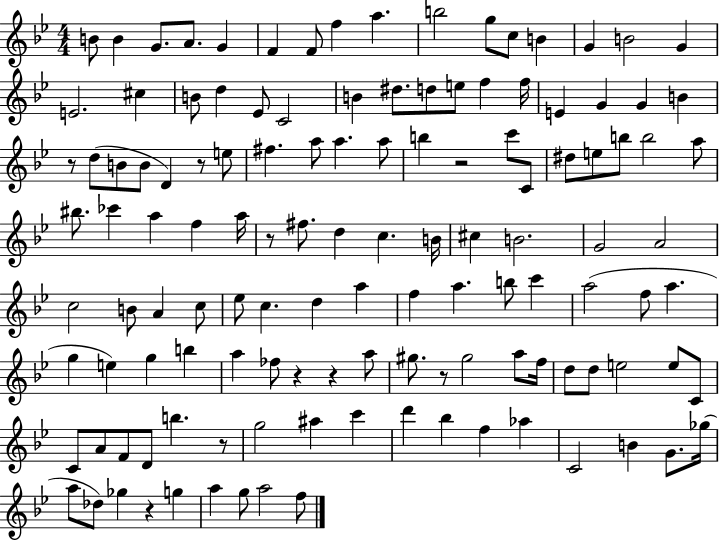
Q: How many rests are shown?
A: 9